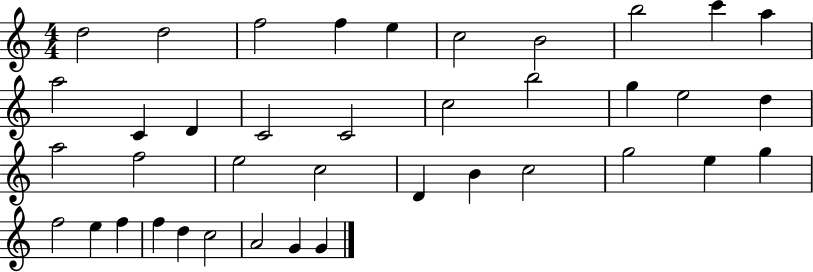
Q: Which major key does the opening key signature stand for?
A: C major